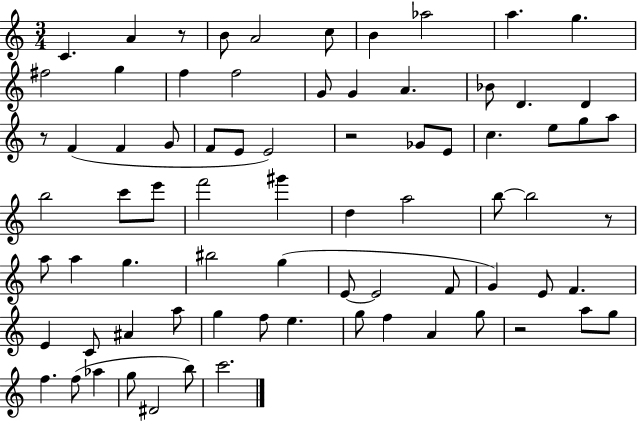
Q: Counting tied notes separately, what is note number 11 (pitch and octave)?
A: G5